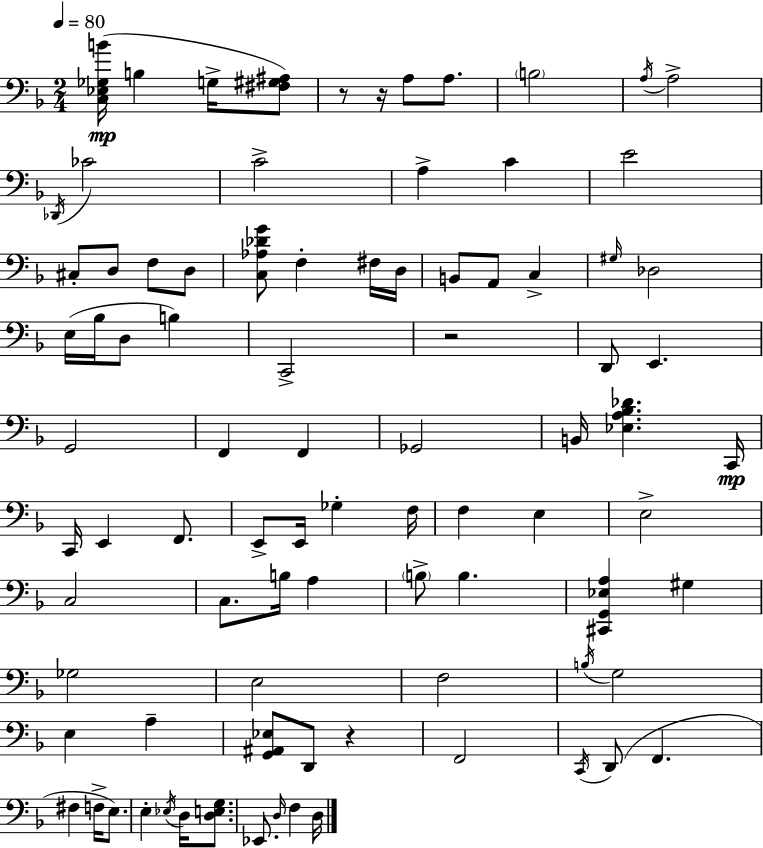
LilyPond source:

{
  \clef bass
  \numericTimeSignature
  \time 2/4
  \key d \minor
  \tempo 4 = 80
  <c ees ges b'>16(\mp b4 g16-> <fis gis ais>8) | r8 r16 a8 a8. | \parenthesize b2 | \acciaccatura { a16 } a2-> | \break \acciaccatura { des,16 } ces'2 | c'2-> | a4-> c'4 | e'2 | \break cis8-. d8 f8 d8 | <c aes des' g'>8 f4-. fis16 d16 | b,8 a,8 c4-> | \grace { gis16 } des2 | \break e16( bes16 d8 b4) | c,2-> | r2 | d,8 e,4. | \break g,2 | f,4 f,4 | ges,2 | b,16 <ees a bes des'>4. c,16\mp | \break c,16 e,4 f,8. | e,8-> e,16 ges4-. f16 | f4 e4 | e2-> | \break c2 | c8. b16 a4 | \parenthesize b8-> b4. | <cis, g, ees a>4 gis4 | \break ges2 | e2 | f2 | \acciaccatura { b16 } g2 | \break e4 a4-- | <g, ais, ees>8 d,8 r4 | f,2 | \acciaccatura { c,16 } d,8( f,4. | \break fis4 f16-> e8.) | e4-. \acciaccatura { ees16 } d16 <d e g>8. | ees,8. \grace { d16 } f4 d16 | \bar "|."
}